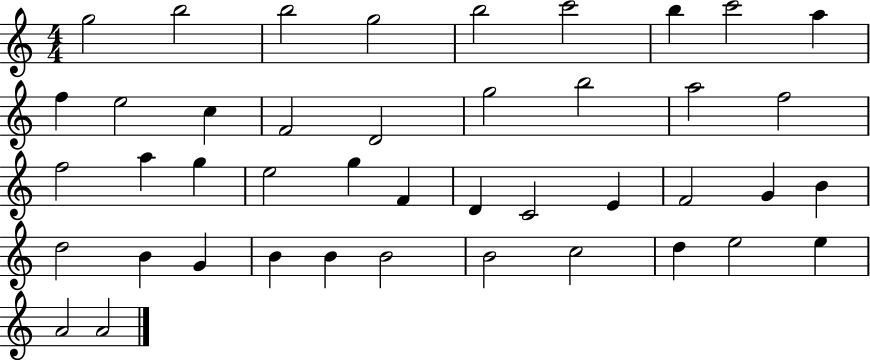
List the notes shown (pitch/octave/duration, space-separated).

G5/h B5/h B5/h G5/h B5/h C6/h B5/q C6/h A5/q F5/q E5/h C5/q F4/h D4/h G5/h B5/h A5/h F5/h F5/h A5/q G5/q E5/h G5/q F4/q D4/q C4/h E4/q F4/h G4/q B4/q D5/h B4/q G4/q B4/q B4/q B4/h B4/h C5/h D5/q E5/h E5/q A4/h A4/h